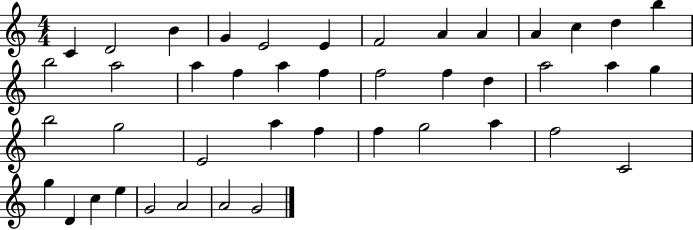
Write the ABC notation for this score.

X:1
T:
M:4/4
L:1/8
K:C
C2 D4 B2 | G2 E4 E2 | F4 A2 A2 | A2 c2 d2 b2 |
b4 a4 | a2 f2 a2 f2 | f4 f2 d2 | a4 a2 g2 |
b4 g4 | E4 a2 f2 | f2 g4 a2 | f4 C4 |
g2 D2 c2 e2 | G4 A4 | A4 G4 |]